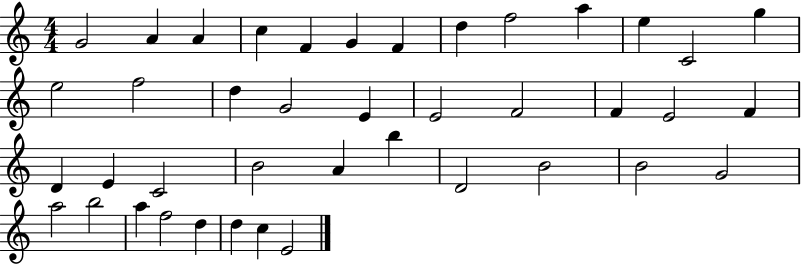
X:1
T:
M:4/4
L:1/8
K:C
G4 A2 A2 | c2 F2 G2 F2 | d2 f4 a2 | e2 C4 g2 |
e4 f4 | d2 G4 E2 | E4 F4 | F2 E4 F2 |
D2 E2 C4 | B4 A2 b2 | D4 B4 | B4 G4 |
a4 b4 | a2 f4 d2 | d2 c2 E4 |]